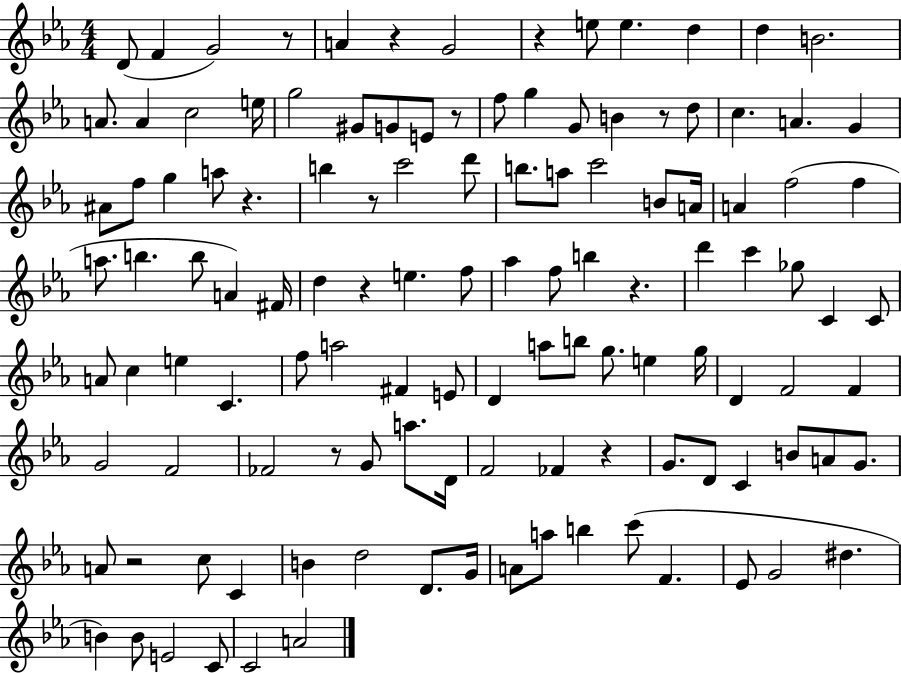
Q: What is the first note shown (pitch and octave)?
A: D4